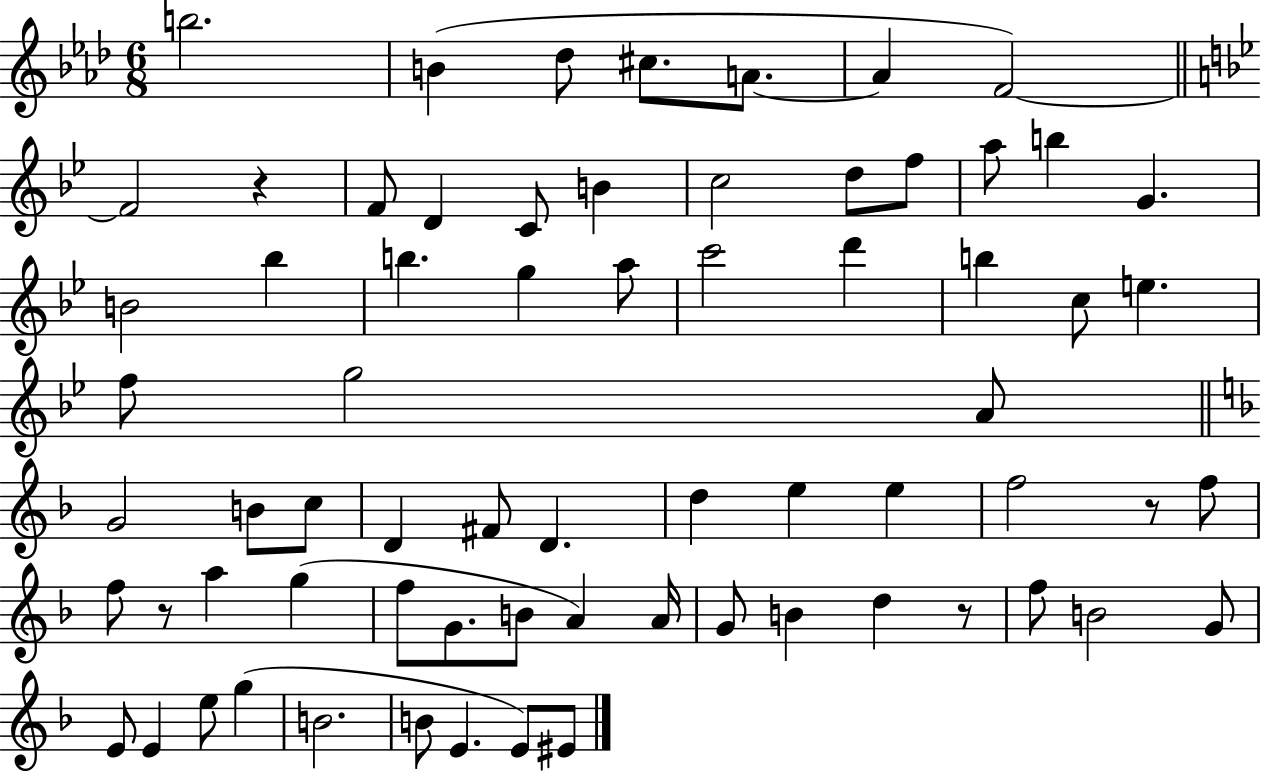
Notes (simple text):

B5/h. B4/q Db5/e C#5/e. A4/e. A4/q F4/h F4/h R/q F4/e D4/q C4/e B4/q C5/h D5/e F5/e A5/e B5/q G4/q. B4/h Bb5/q B5/q. G5/q A5/e C6/h D6/q B5/q C5/e E5/q. F5/e G5/h A4/e G4/h B4/e C5/e D4/q F#4/e D4/q. D5/q E5/q E5/q F5/h R/e F5/e F5/e R/e A5/q G5/q F5/e G4/e. B4/e A4/q A4/s G4/e B4/q D5/q R/e F5/e B4/h G4/e E4/e E4/q E5/e G5/q B4/h. B4/e E4/q. E4/e E#4/e